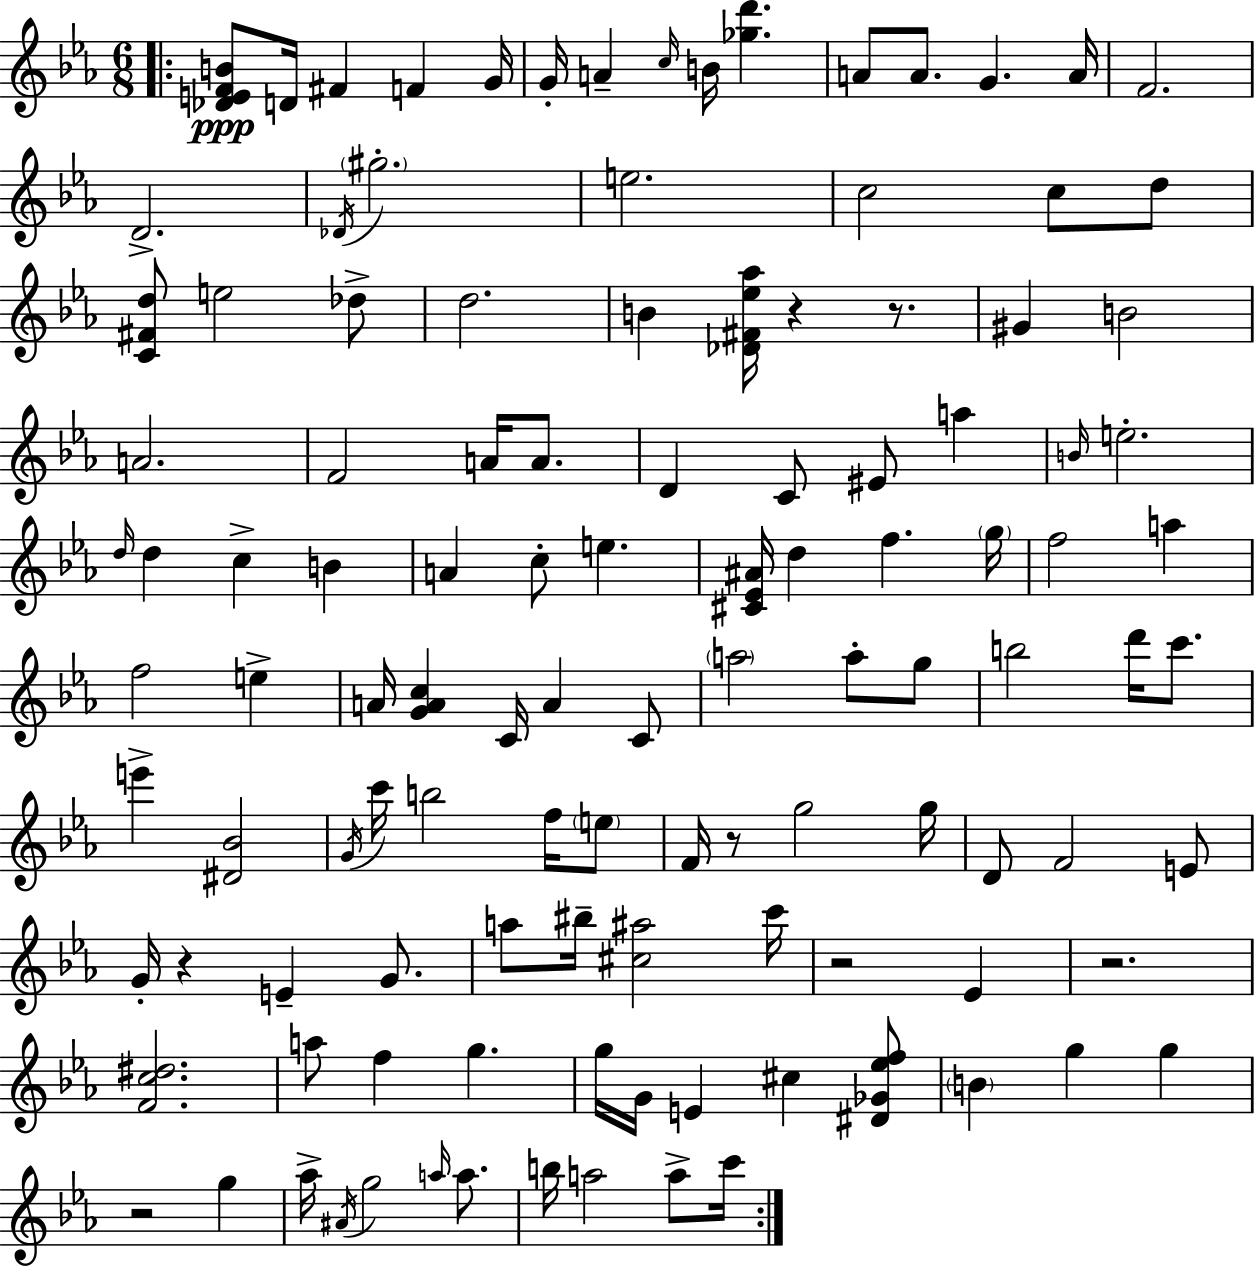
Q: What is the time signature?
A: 6/8